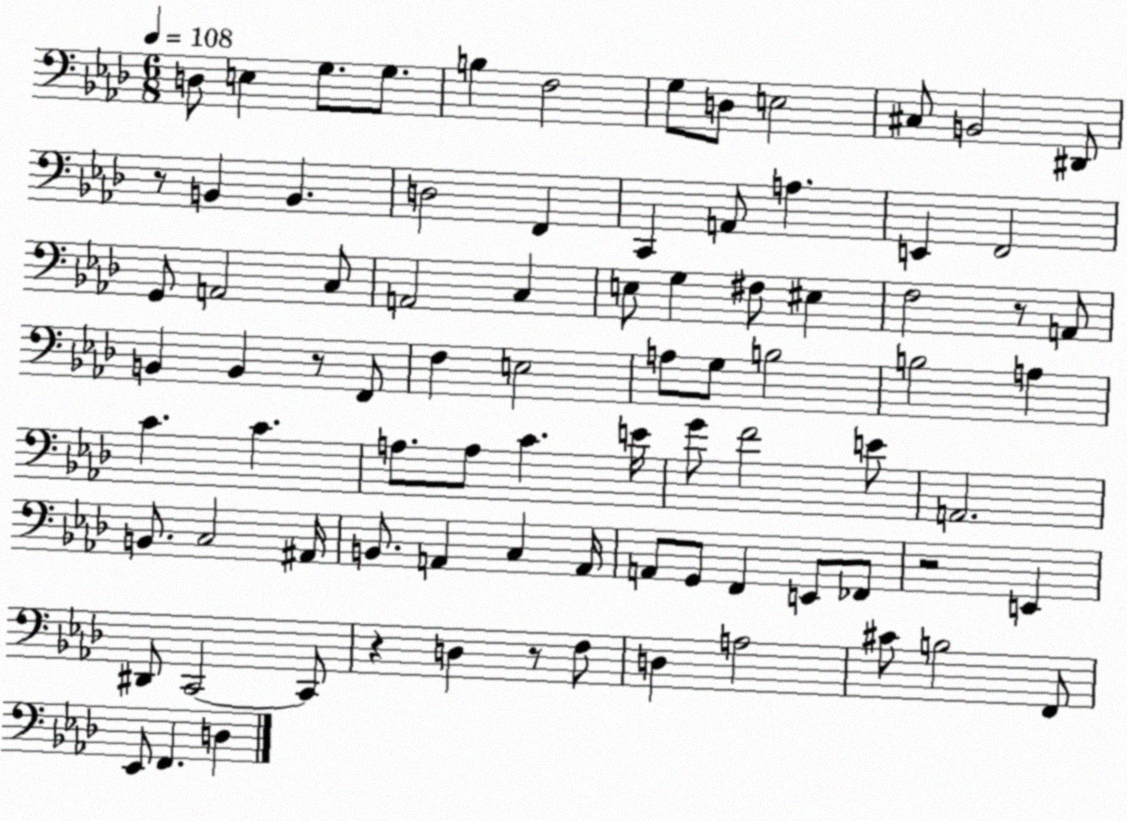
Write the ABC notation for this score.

X:1
T:
M:6/8
L:1/8
Q:1/4=108
K:Ab clef=bass
=D, =E,2 G,3/2 G,3/2 | =B,2 F,4 | G, =D, =E,4 | ^C, =B,,4 ^D,, |
z =B,,2 =B,,3 | =D,4 F,,2 | C,,2 =A,, =A,3 | =E,,2 F,,4 |
G,, =A,,4 C, | =A,,4 C,2 | =E, G,2 ^F, ^E,2 | F,4 z =A,, |
=B,,2 =B,,2 z F,, | F,2 =E,4 | =A, G, =B,4 | =B,4 =A,2 |
C3 C3 | =A,3/2 =A, C3 =E/2 | G F4 =E | =A,,6 |
=B,,3/2 C,4 ^A,,/2 | =B,,3/2 =A,,2 C,2 =A,,/2 | =A,, G,, F,,2 =E,, _F,, | z4 =E,,2 |
^D,, C,,4- C,, | z2 =D,2 z F, | =D,2 =A,4 | ^C =B,4 F,, |
E,, F,,3 =D,2 |]